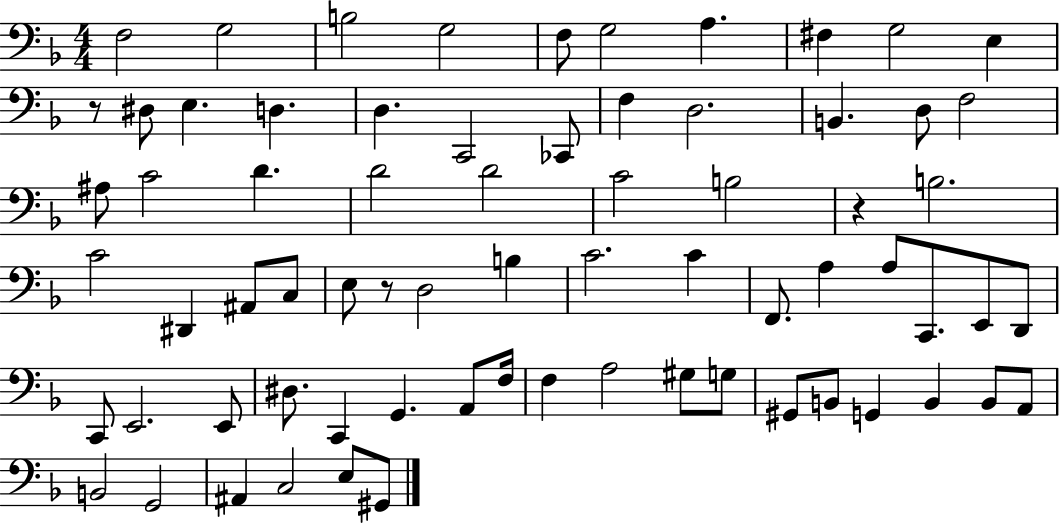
X:1
T:
M:4/4
L:1/8
K:F clef=bass
F,4 G,4 | =B,4 G,4 | F, G,4 A,3 | ^F,2 G,4 E,2 |
z ^D, E,3 =D,3 | D,3 C,,4 _C,, | F,2 D,6 | =B,,3 D, F,4 |
^A, C4 D3 | D4 D4 | C4 =B,4 | z2 =B,6 |
C4 ^D,,2 ^A,, C, | E, z D,4 =B,2 | C6 C2 | F,,3/2 A,2 A, C,,3/2 E,, D,, |
C,, E,,6 E,, | ^D,3/2 C,,2 G,,3 A,, F,/2 | F,2 A,4 ^G, =G, | ^G,, =B,, =G,,2 =B,,2 =B,, A,, |
=B,,4 G,,4 | ^A,,2 C,4 E, ^G,, |]